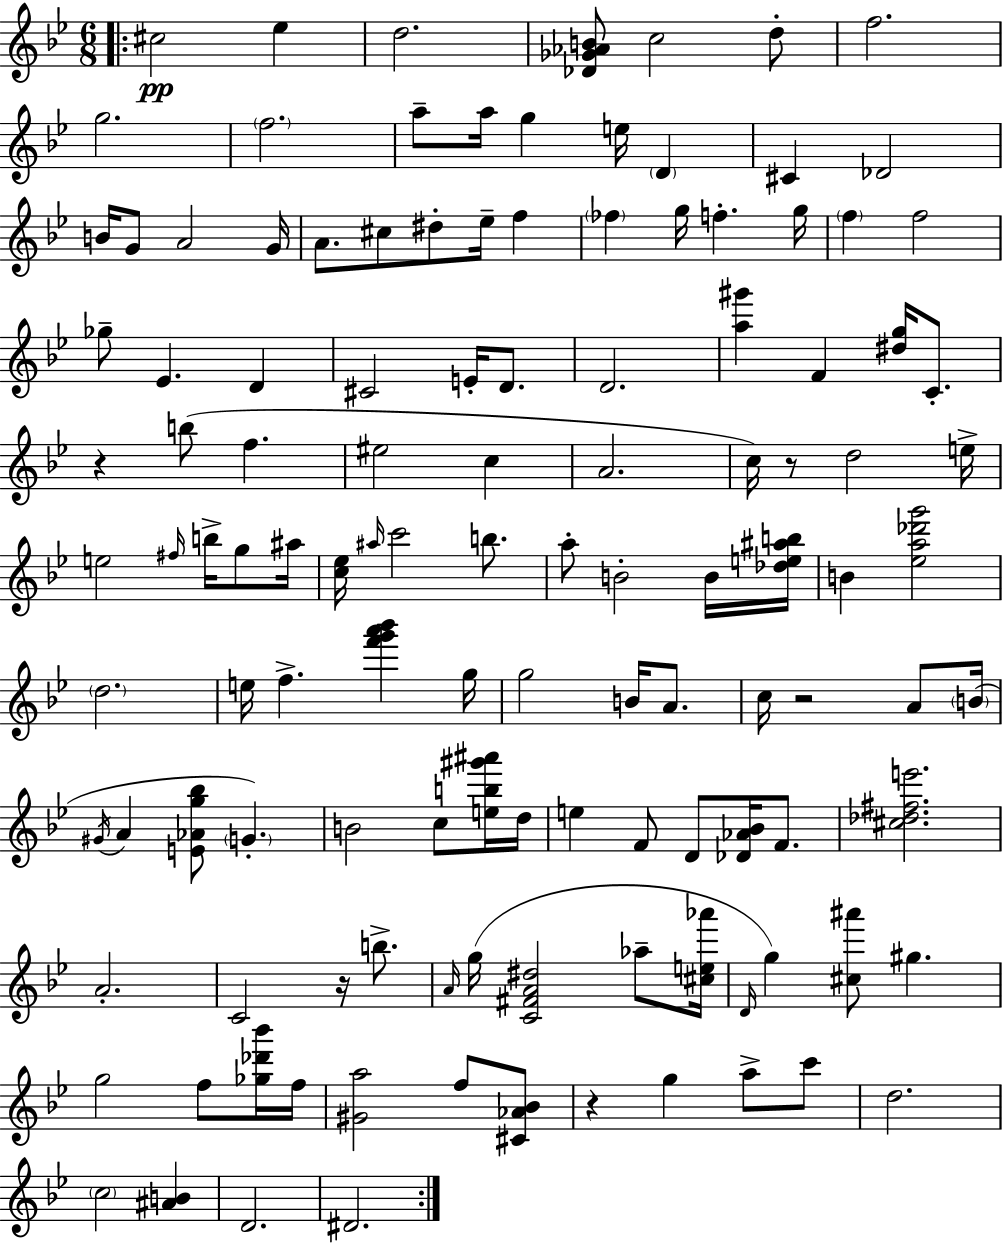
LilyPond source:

{
  \clef treble
  \numericTimeSignature
  \time 6/8
  \key bes \major
  \repeat volta 2 { \bar ".|:" cis''2\pp ees''4 | d''2. | <des' ges' aes' b'>8 c''2 d''8-. | f''2. | \break g''2. | \parenthesize f''2. | a''8-- a''16 g''4 e''16 \parenthesize d'4 | cis'4 des'2 | \break b'16 g'8 a'2 g'16 | a'8. cis''8 dis''8-. ees''16-- f''4 | \parenthesize fes''4 g''16 f''4.-. g''16 | \parenthesize f''4 f''2 | \break ges''8-- ees'4. d'4 | cis'2 e'16-. d'8. | d'2. | <a'' gis'''>4 f'4 <dis'' g''>16 c'8.-. | \break r4 b''8( f''4. | eis''2 c''4 | a'2. | c''16) r8 d''2 e''16-> | \break e''2 \grace { fis''16 } b''16-> g''8 ais''16 | <c'' ees''>16 \grace { ais''16 } c'''2 b''8. | a''8-. b'2-. b'16 <des'' e'' ais'' b''>16 | b'4 <ees'' a'' des''' g'''>2 | \break \parenthesize d''2. | e''16 f''4.-> <f''' g''' a''' bes'''>4 g''16 | g''2 b'16 a'8. | c''16 r2 a'8 \parenthesize b'16( | \break \acciaccatura { gis'16 } a'4 <e' aes' g'' bes''>8 \parenthesize g'4.-.) | b'2 c''8 <e'' b'' gis''' ais'''>16 d''16 | e''4 f'8 d'8 <des' aes' bes'>16 f'8. | <cis'' des'' fis'' e'''>2. | \break a'2.-. | c'2 r16 b''8.-> | \grace { a'16 } g''16( <c' fis' a' dis''>2 aes''8-- <cis'' e'' aes'''>16 | \grace { d'16 }) g''4 <cis'' ais'''>8 gis''4. | \break g''2 f''8 <ges'' des''' bes'''>16 f''16 | <gis' a''>2 f''8 <cis' aes' bes'>8 | r4 g''4 a''8-> c'''8 | d''2. | \break \parenthesize c''2 <ais' b'>4 | d'2. | dis'2. | }
}